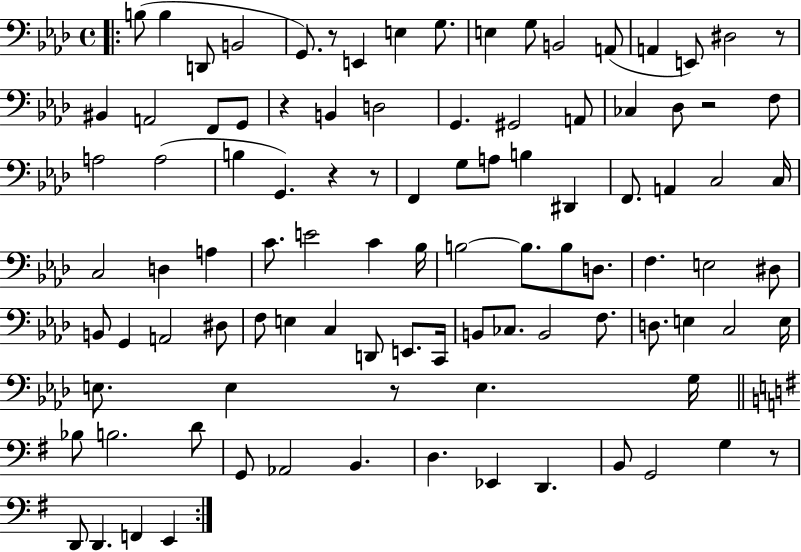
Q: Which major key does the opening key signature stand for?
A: Ab major